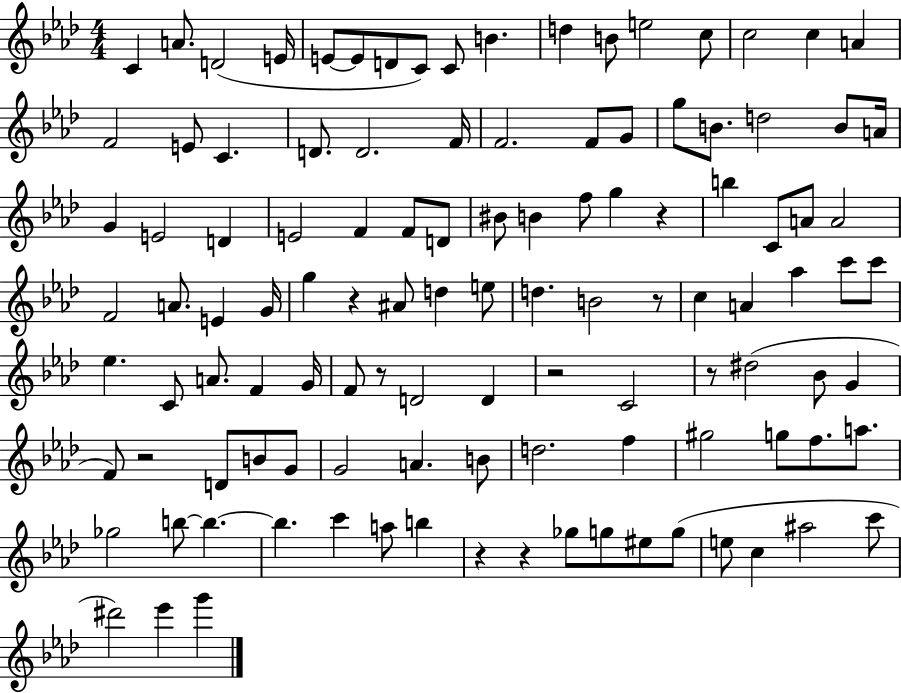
{
  \clef treble
  \numericTimeSignature
  \time 4/4
  \key aes \major
  c'4 a'8. d'2( e'16 | e'8~ e'8 d'8 c'8) c'8 b'4. | d''4 b'8 e''2 c''8 | c''2 c''4 a'4 | \break f'2 e'8 c'4. | d'8. d'2. f'16 | f'2. f'8 g'8 | g''8 b'8. d''2 b'8 a'16 | \break g'4 e'2 d'4 | e'2 f'4 f'8 d'8 | bis'8 b'4 f''8 g''4 r4 | b''4 c'8 a'8 a'2 | \break f'2 a'8. e'4 g'16 | g''4 r4 ais'8 d''4 e''8 | d''4. b'2 r8 | c''4 a'4 aes''4 c'''8 c'''8 | \break ees''4. c'8 a'8. f'4 g'16 | f'8 r8 d'2 d'4 | r2 c'2 | r8 dis''2( bes'8 g'4 | \break f'8) r2 d'8 b'8 g'8 | g'2 a'4. b'8 | d''2. f''4 | gis''2 g''8 f''8. a''8. | \break ges''2 b''8~ b''4.~ | b''4. c'''4 a''8 b''4 | r4 r4 ges''8 g''8 eis''8 g''8( | e''8 c''4 ais''2 c'''8 | \break dis'''2) ees'''4 g'''4 | \bar "|."
}